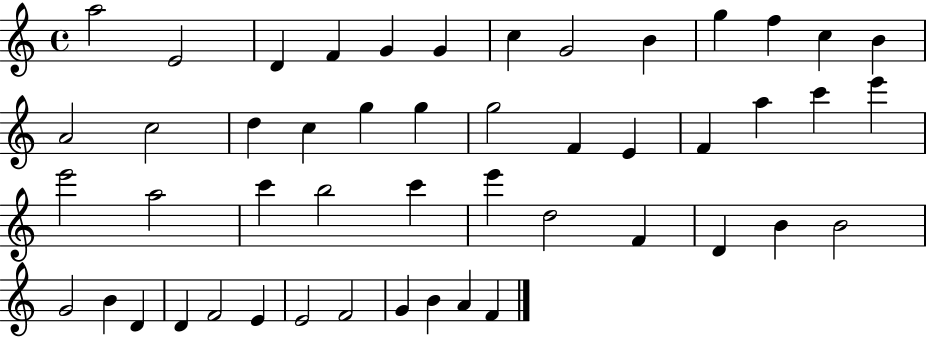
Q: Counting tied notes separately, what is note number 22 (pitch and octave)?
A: E4